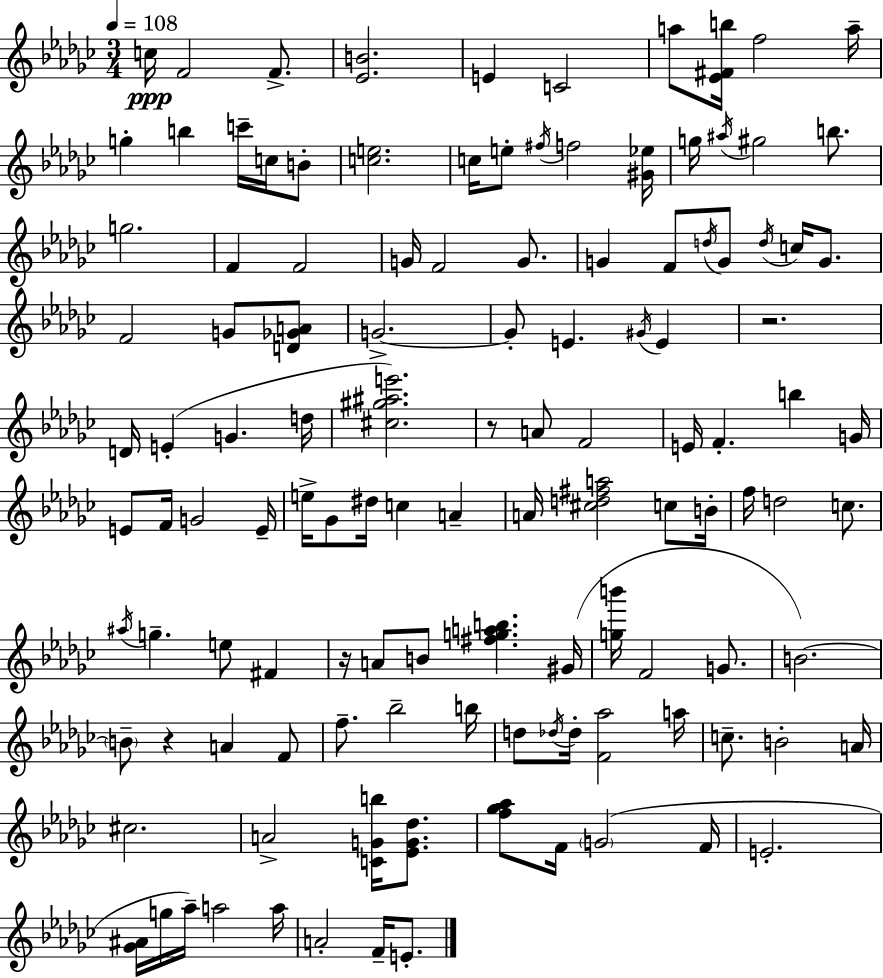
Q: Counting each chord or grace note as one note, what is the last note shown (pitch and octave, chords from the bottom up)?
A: E4